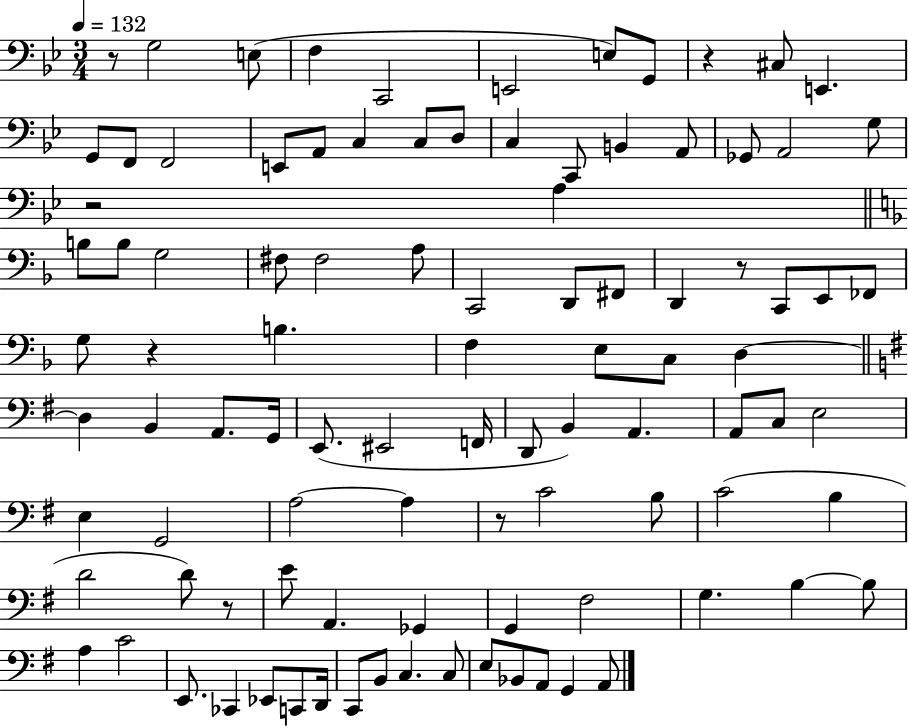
R/e G3/h E3/e F3/q C2/h E2/h E3/e G2/e R/q C#3/e E2/q. G2/e F2/e F2/h E2/e A2/e C3/q C3/e D3/e C3/q C2/e B2/q A2/e Gb2/e A2/h G3/e R/h A3/q B3/e B3/e G3/h F#3/e F#3/h A3/e C2/h D2/e F#2/e D2/q R/e C2/e E2/e Fb2/e G3/e R/q B3/q. F3/q E3/e C3/e D3/q D3/q B2/q A2/e. G2/s E2/e. E#2/h F2/s D2/e B2/q A2/q. A2/e C3/e E3/h E3/q G2/h A3/h A3/q R/e C4/h B3/e C4/h B3/q D4/h D4/e R/e E4/e A2/q. Gb2/q G2/q F#3/h G3/q. B3/q B3/e A3/q C4/h E2/e. Cb2/q Eb2/e C2/e D2/s C2/e B2/e C3/q. C3/e E3/e Bb2/e A2/e G2/q A2/e